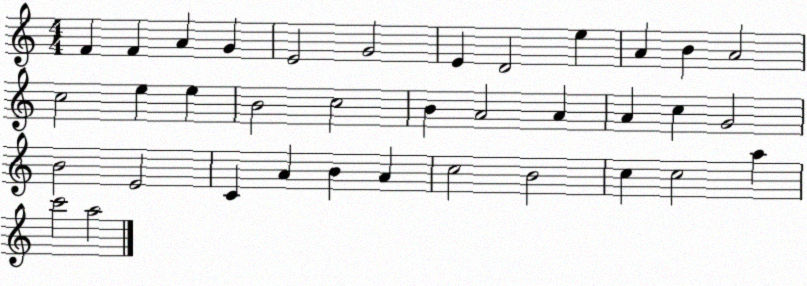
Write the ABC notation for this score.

X:1
T:
M:4/4
L:1/8
K:C
F2 F2 A2 G2 | E4 G4 | E2 D4 e2 | A2 B2 A4 |
c4 e2 e2 | B4 c4 | B2 A4 A2 | A2 c2 G4 |
B4 E4 | C2 A2 B2 A2 | c4 B4 | c2 c4 a2 |
c'4 a4 |]